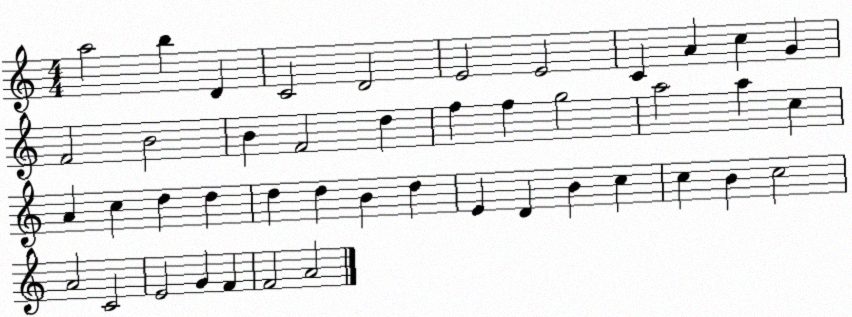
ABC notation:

X:1
T:
M:4/4
L:1/8
K:C
a4 b2 D2 | C4 D4 | E4 E4 | C2 A2 c2 G2 |
F4 B4 | B2 F4 d2 | f2 f2 g4 | a4 a2 c2 |
A2 c2 d2 d2 | d2 d2 B2 d2 | E2 D2 B2 c2 | c2 B2 c4 |
A4 C4 | E4 G2 F2 | F4 A4 |]